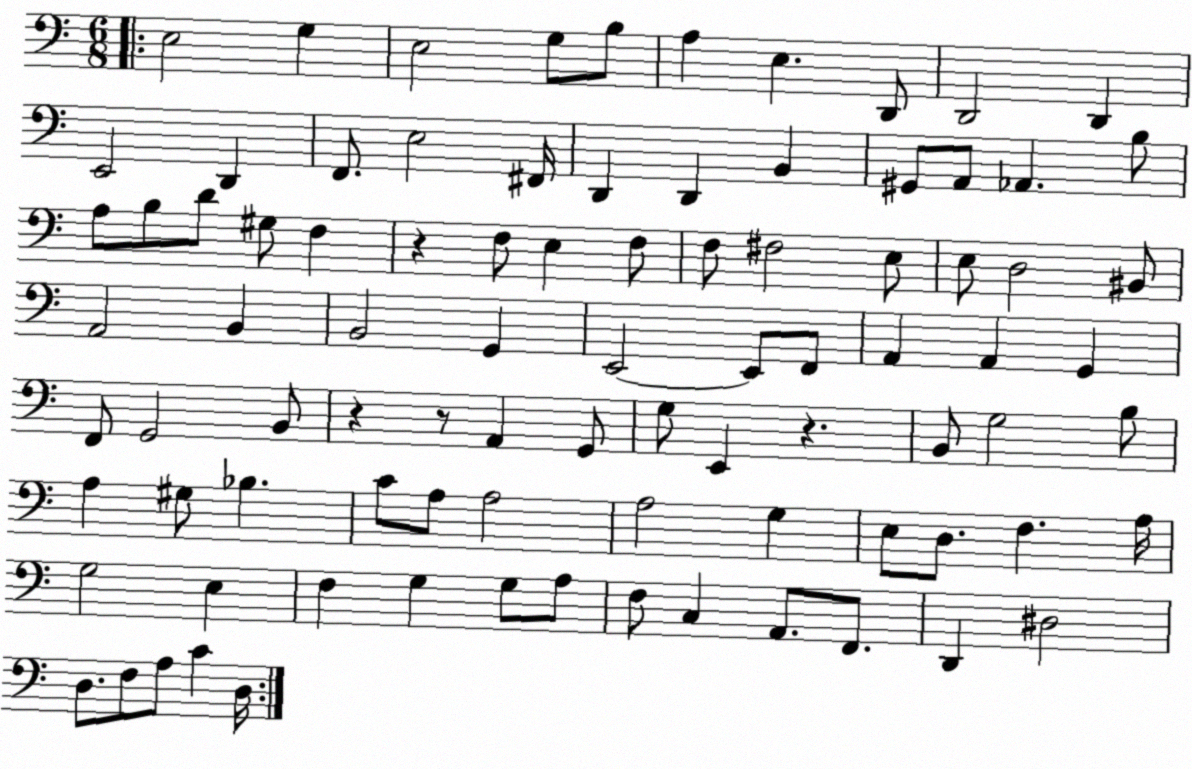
X:1
T:
M:6/8
L:1/8
K:C clef=bass
|: E,4 G,2 | E,4 G, B, | A,2 E,3 D,, | D,,4 D,,2 |
E,,4 D,,2 | F,,3/2 E,4 ^F,,/2 | D,,2 D,,2 B,,2 | ^G,, A,, _A,,3 B, |
A, B, D ^G, F,2 | z2 F, E,2 F, | F, ^F,4 E, | E, D,4 ^B,, |
A,,4 B,,2 | B,,4 G,,2 | E,,4- E,, F,, | A,,2 A,,2 G,,2 |
F,, G,,4 B,, | z2 z A,,2 G,, | G, E,,2 z3 | B,, G,4 B, |
A,2 ^G, _B,3 | C A, A,4 | A,4 G,2 | E, D,3/2 F,3 A,/2 |
G,4 E,2 | F,2 G,2 G, A, | F, C,2 A,,3/2 F,,3/2 | D,,2 ^D,4 |
D,3/2 F, A, C2 D,/2 :|